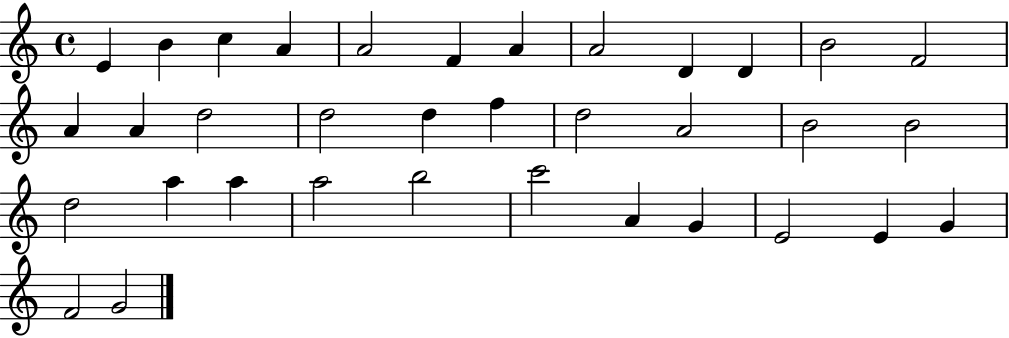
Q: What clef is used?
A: treble